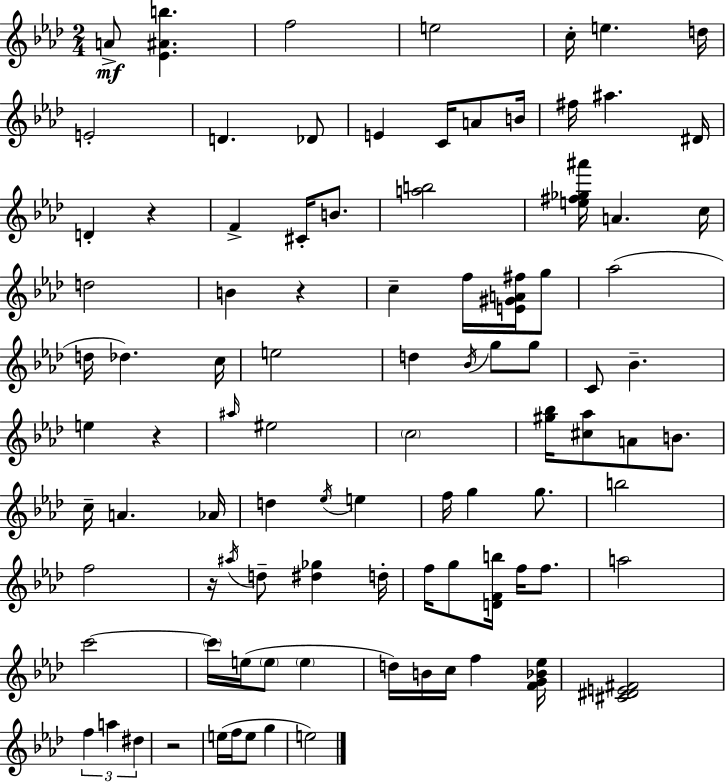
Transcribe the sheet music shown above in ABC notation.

X:1
T:
M:2/4
L:1/8
K:Ab
!mf!!accent!=A [E^A=b]3 | f4 | =e4 | .c/2 =e3 =d/2 |
.=E4 | =D3 _D | =E2 C/2 =A =B/2 | ^f/2 ^a3 ^D/2 |
.=D2 z2 | !accent!F2 .^C/2 =B3/2 | [=a=b]4 | [=e^f_g^a']/2 =A3 c/2 |
=d4 | =B2 z2 | !tenuto!c2 f/2 [=E^G=A^f]/2 =g | (a4 |
=d/2 _d3) c/2 | =e4 | =d2 {/B/2} g g | C !tenuto!B3 |
=e2 z2 | {^a/2} ^e4 | c4 | [^gb]/2 [^ca] =A =B3/2 |
!tenuto!c/2 =A3 _A/2 | =d2 {/e/2} =e2 | f/2 g2 g3/2 | =b4 |
f4 | z/2 {/^a/2} !tenuto!=d [^d_g]2 .=d/2 | f/2 g [=DF=b]/2 f/2 f3/2 | =a4 |
c'4- | c'/2 (=e/2 =e =e2 | =d/2) =B/2 c/2 f2 [FG_Be]/2 | [^C^D=E^F]4 |
(3f2 =a2 ^d2 | z4 | (=e/2 f/2 =e g2 | =e4) |]